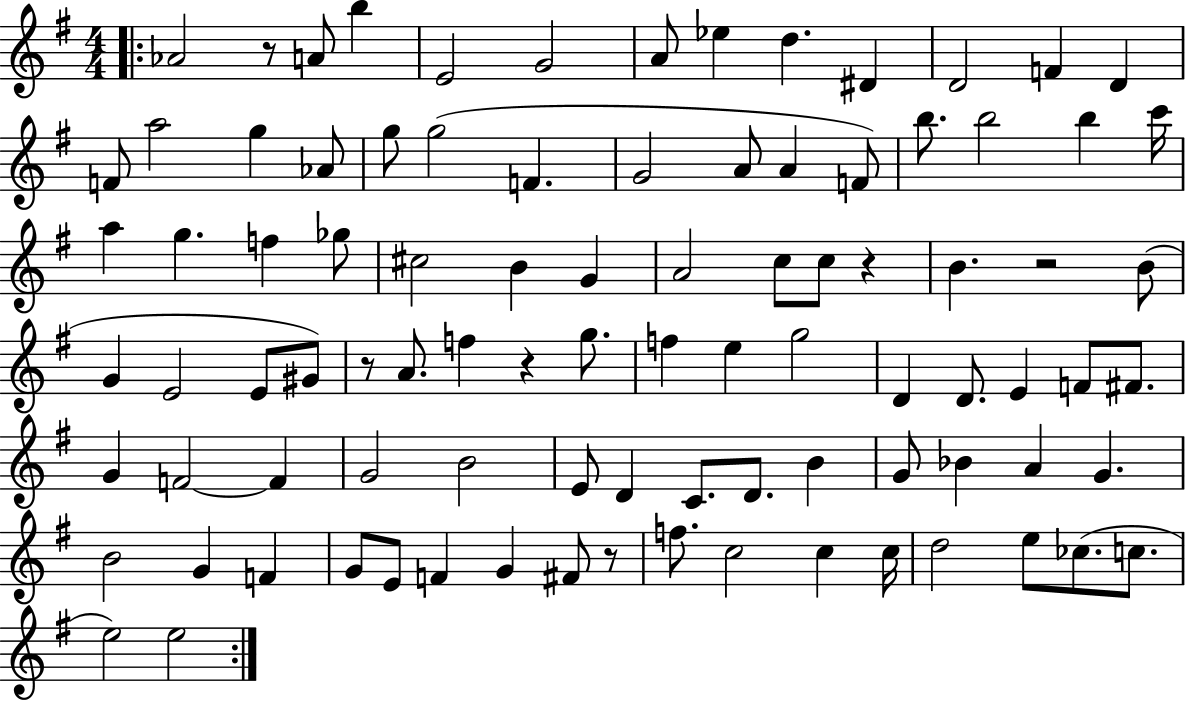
Ab4/h R/e A4/e B5/q E4/h G4/h A4/e Eb5/q D5/q. D#4/q D4/h F4/q D4/q F4/e A5/h G5/q Ab4/e G5/e G5/h F4/q. G4/h A4/e A4/q F4/e B5/e. B5/h B5/q C6/s A5/q G5/q. F5/q Gb5/e C#5/h B4/q G4/q A4/h C5/e C5/e R/q B4/q. R/h B4/e G4/q E4/h E4/e G#4/e R/e A4/e. F5/q R/q G5/e. F5/q E5/q G5/h D4/q D4/e. E4/q F4/e F#4/e. G4/q F4/h F4/q G4/h B4/h E4/e D4/q C4/e. D4/e. B4/q G4/e Bb4/q A4/q G4/q. B4/h G4/q F4/q G4/e E4/e F4/q G4/q F#4/e R/e F5/e. C5/h C5/q C5/s D5/h E5/e Cb5/e. C5/e. E5/h E5/h